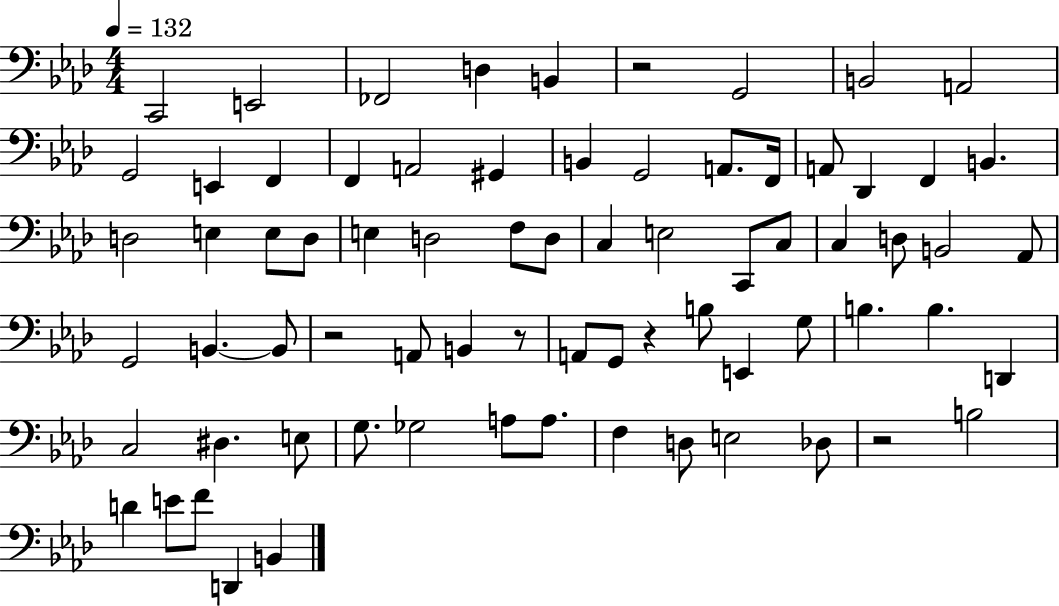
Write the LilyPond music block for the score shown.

{
  \clef bass
  \numericTimeSignature
  \time 4/4
  \key aes \major
  \tempo 4 = 132
  c,2 e,2 | fes,2 d4 b,4 | r2 g,2 | b,2 a,2 | \break g,2 e,4 f,4 | f,4 a,2 gis,4 | b,4 g,2 a,8. f,16 | a,8 des,4 f,4 b,4. | \break d2 e4 e8 d8 | e4 d2 f8 d8 | c4 e2 c,8 c8 | c4 d8 b,2 aes,8 | \break g,2 b,4.~ b,8 | r2 a,8 b,4 r8 | a,8 g,8 r4 b8 e,4 g8 | b4. b4. d,4 | \break c2 dis4. e8 | g8. ges2 a8 a8. | f4 d8 e2 des8 | r2 b2 | \break d'4 e'8 f'8 d,4 b,4 | \bar "|."
}